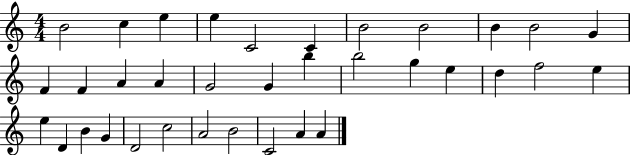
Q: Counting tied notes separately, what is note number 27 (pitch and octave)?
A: B4